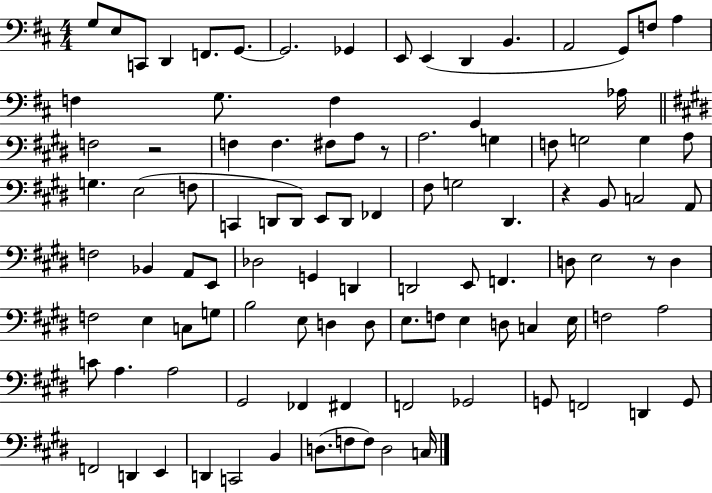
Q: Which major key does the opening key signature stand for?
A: D major